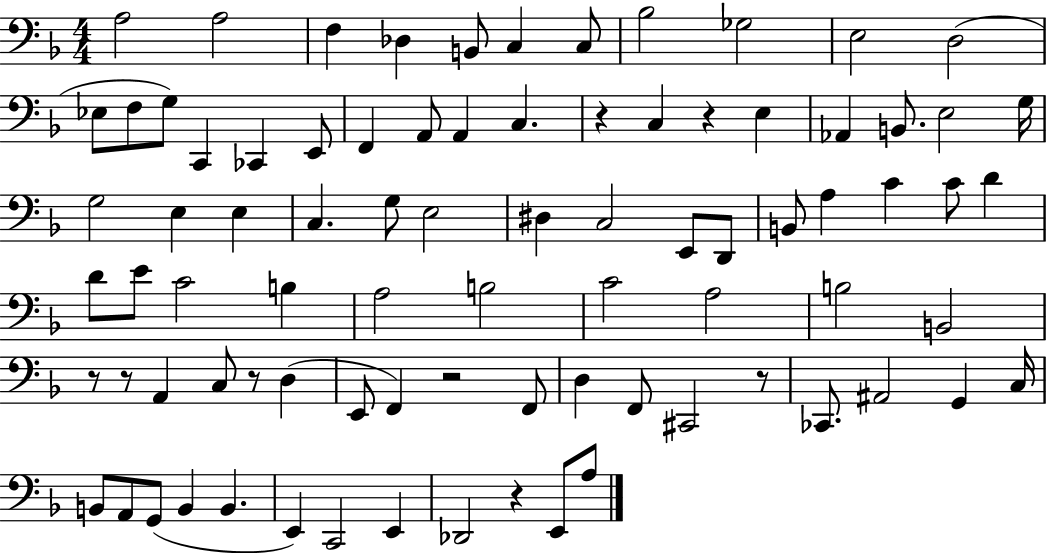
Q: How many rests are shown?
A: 8